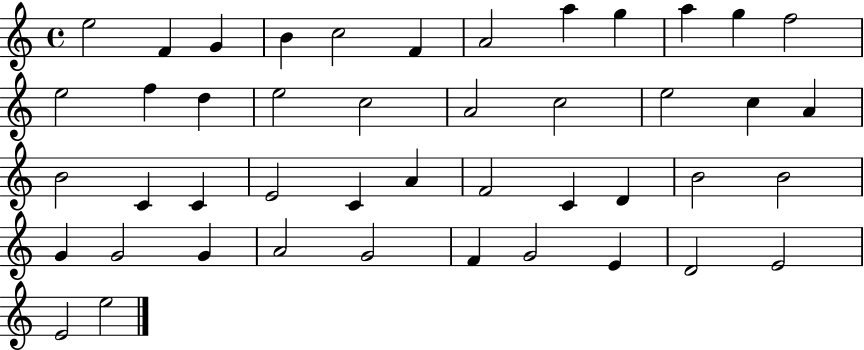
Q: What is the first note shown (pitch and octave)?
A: E5